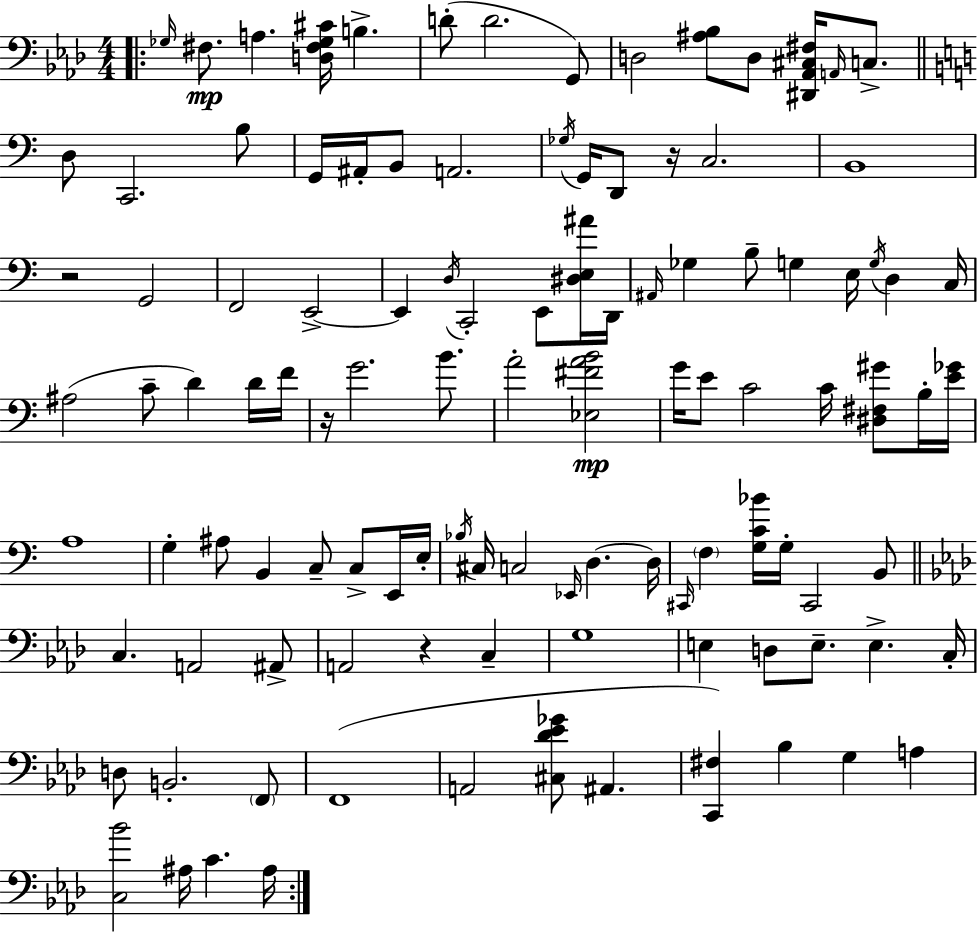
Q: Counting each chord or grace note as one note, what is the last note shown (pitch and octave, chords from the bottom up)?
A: A#3